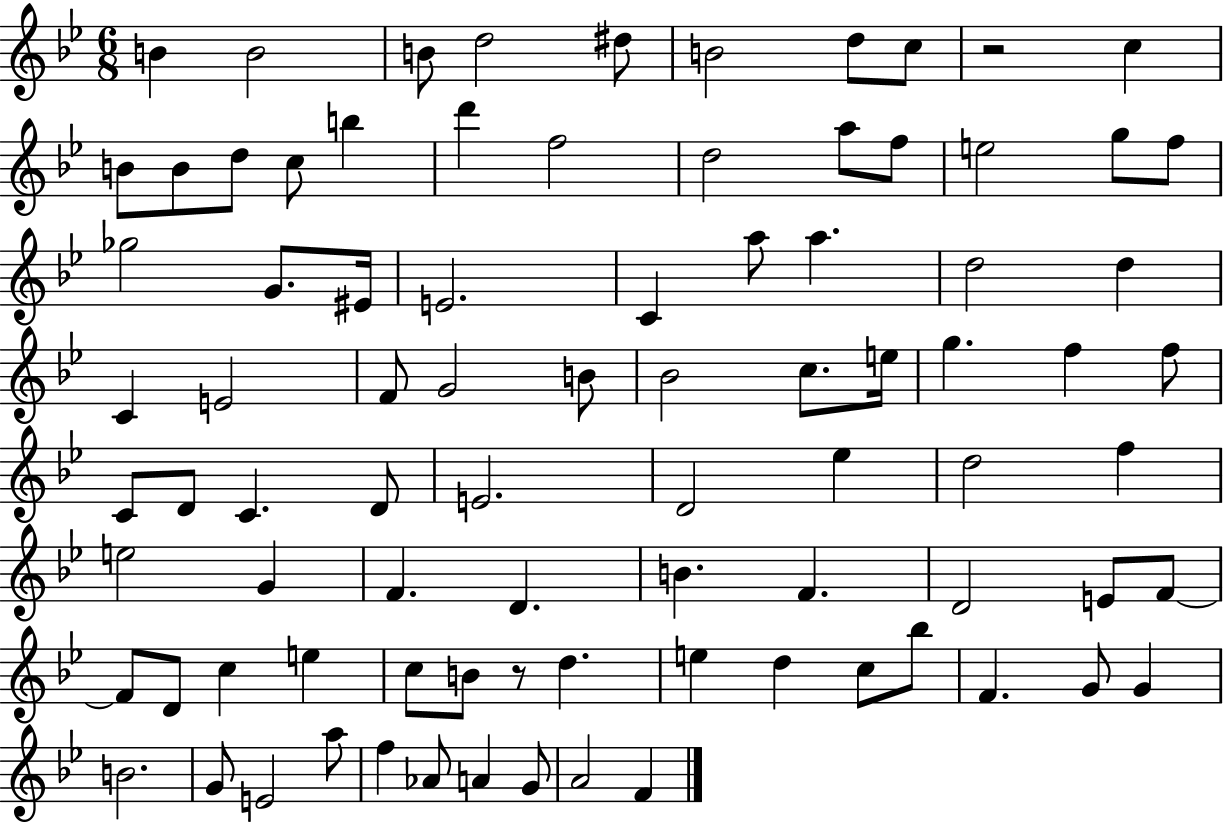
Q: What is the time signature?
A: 6/8